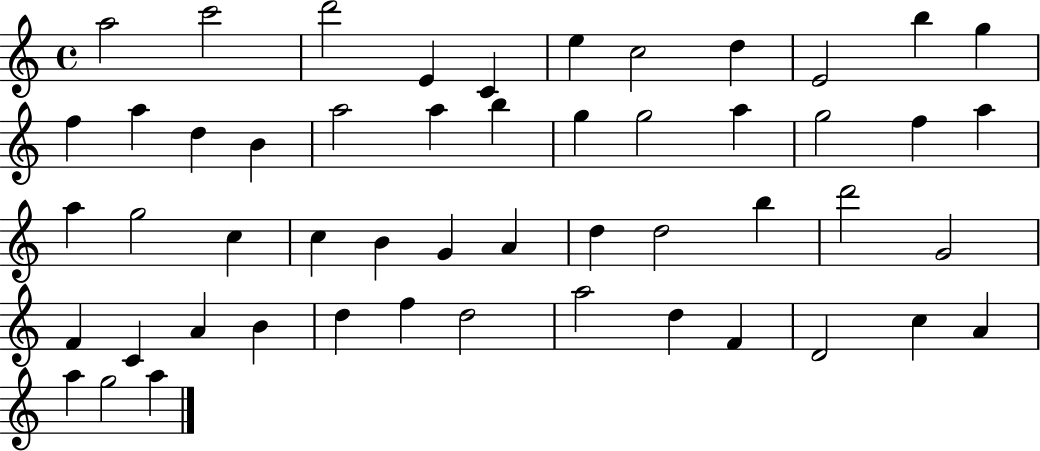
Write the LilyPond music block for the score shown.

{
  \clef treble
  \time 4/4
  \defaultTimeSignature
  \key c \major
  a''2 c'''2 | d'''2 e'4 c'4 | e''4 c''2 d''4 | e'2 b''4 g''4 | \break f''4 a''4 d''4 b'4 | a''2 a''4 b''4 | g''4 g''2 a''4 | g''2 f''4 a''4 | \break a''4 g''2 c''4 | c''4 b'4 g'4 a'4 | d''4 d''2 b''4 | d'''2 g'2 | \break f'4 c'4 a'4 b'4 | d''4 f''4 d''2 | a''2 d''4 f'4 | d'2 c''4 a'4 | \break a''4 g''2 a''4 | \bar "|."
}